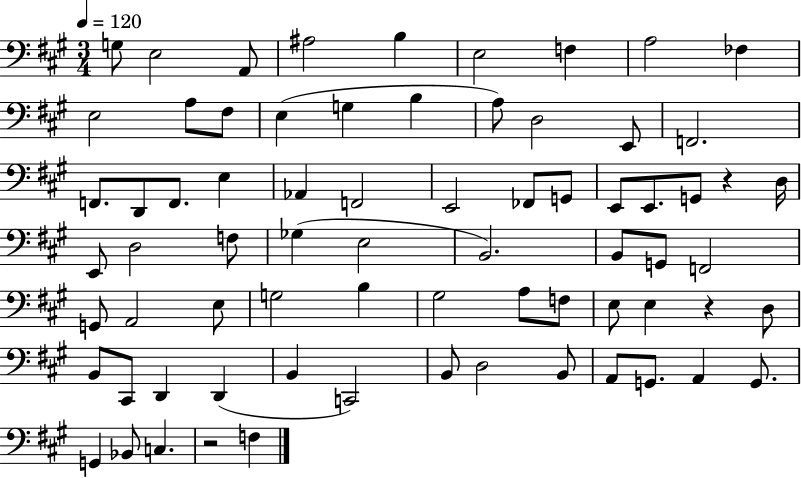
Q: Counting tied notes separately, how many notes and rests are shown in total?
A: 72